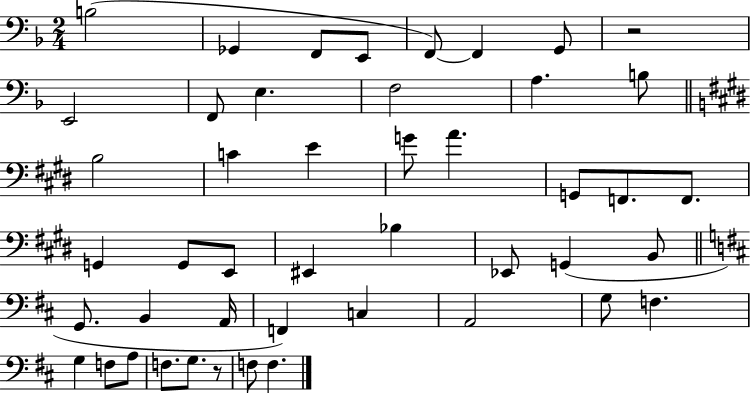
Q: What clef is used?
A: bass